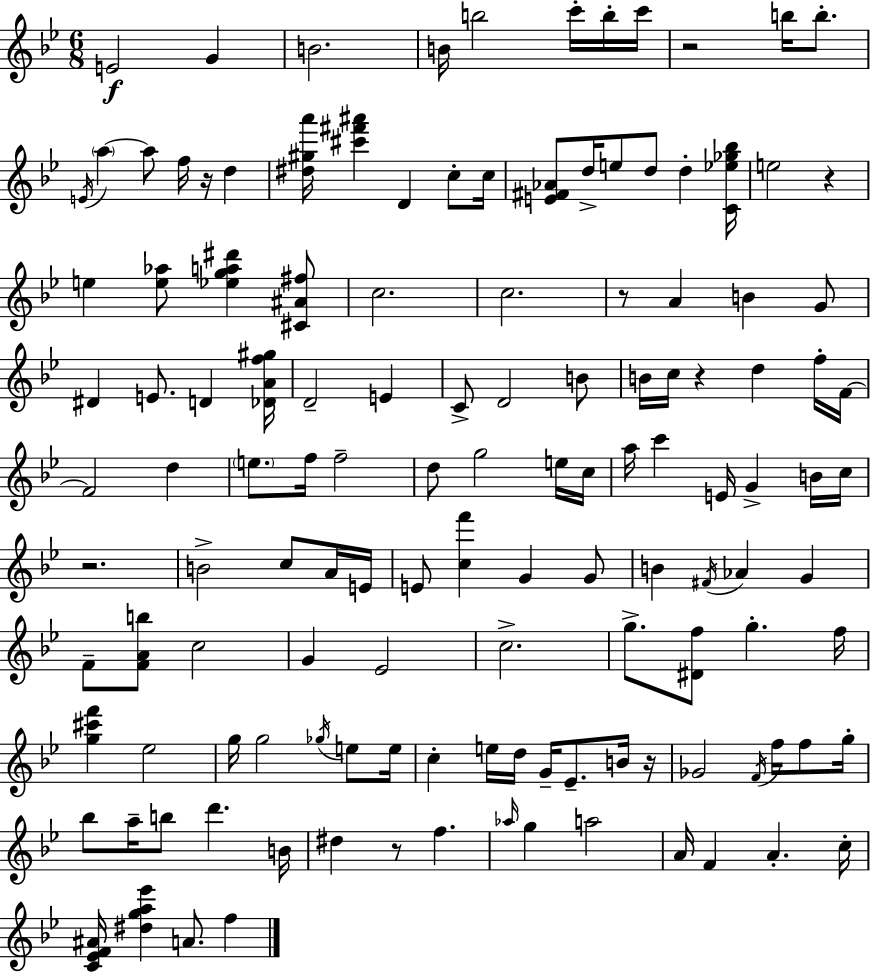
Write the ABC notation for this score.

X:1
T:
M:6/8
L:1/8
K:Gm
!f!=E4 G2 | =B6 | =B/2 =b4 .c'/2 .=b/2 c'/2 | z4 =b/2 .=b3/2 |
{/=E/2} a2- a f/2 z/2 d2 | [^d^ga']/2 [^c'^f'^a']2 =D2 .=c =c/2 | [=E^F_A] !accent!d/2 =e d .d2 [C_e_gb]/2 | =e4 z2 |
=e2 [=e_a] [_eg=a^d']2 [^C^A^f] | c6 | c6 | z A2 =B2 G |
^D2 =E3/2 =D2 [_DAf^g]/2 | !tenuto!D4 =E2 | !accent!C D4 =B | =B/2 c/2 z2 d2 .f/2 F/2- |
F4 d2 | =e3/2 f/2 !tenuto!f4 | d g4 =e/2 c/2 | a/2 c'2 =E/2 !accent!G2 =B/2 c/2 |
z6 | !accent!=B4 c A/2 =E/2 | =E [cf']2 G2 G | =B2 {/^F/2} _A2 G2 |
!tenuto!F [FA=b] c4 | G2 E4 | !accent!c6 | !accent!g3/2 [^Df] .g3 f/2 |
[g^c'f']2 e4 | g/2 g4 {/_g/2} =e =e/2 | .c2 =e/2 d/2 !tenuto!G/2 !tenuto!_E3/2 =B/2 z/2 | _G4 {/F/2} f/2 f .=g/2 |
b !tenuto!a/2 =b d'3 =B/2 | ^d2 z f3 | {_a/2} g2 =a4 | A/2 F2 .A3 .c/2 |
[CEF^A]/2 [^dg=ae']2 =A3/2 f2 |]